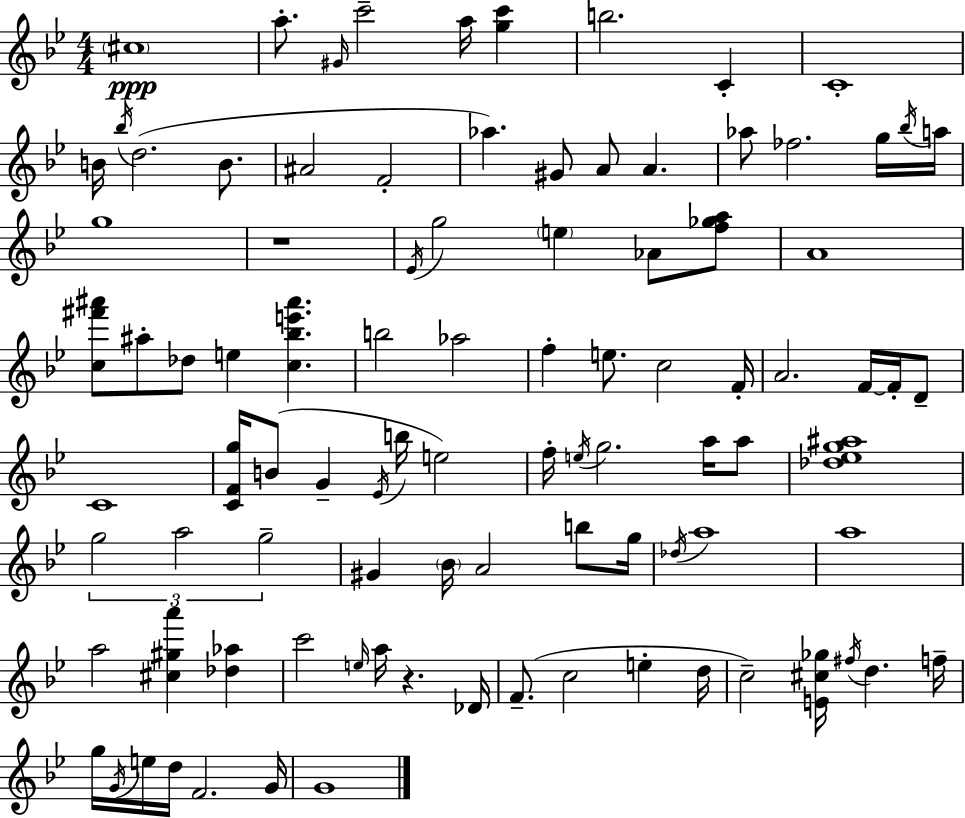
X:1
T:
M:4/4
L:1/8
K:Bb
!ppp!^c8 | .a3/2 {^G/2} !tenuto!c'4 a/2 [=gc']2 | =b6 .C2 | .C8 |
=B/2 {/_b/2} (d6 =B3/2 | ^A4 .F4 | _a3) ^G =A =A3 | _a _f6 g/2 {/b/2} =a/2 |
g8 | z8 | {/E/2} g4 =e2 _A [f_g=a] | A8 |
[c^f'^a'] .^a _d =e2 [cb=e'^a']3 | =b4 _a4 | .f2 =e3/2 c4 .F/2 | A6 F/2- .F/2 !tenuto!D |
C8 | [CFg]/2 (=B !tenuto!G2 {/E/2} =b/2 =e4) | .f/2 {/=e/2} g6 a/2 a | [_deg^a]8 |
(3g4 a4 !tenuto!g4 | ^G2 B/2 A4 =b =g/2 | {/_d/2} a8 | a8 |
a4 [^c^ga']2 [_d_a]2 | c'4 {=e/2} a/2 z3 _D/2 | (!tenuto!F3/2 c4 .=e2 d/2 | !tenuto!c4) [=E^c_g]/2 {/^f/2} d3 !tenuto!=f/2 |
g/2 {/G/2} =e/2 d/2 F6 G/2 | G8 |]